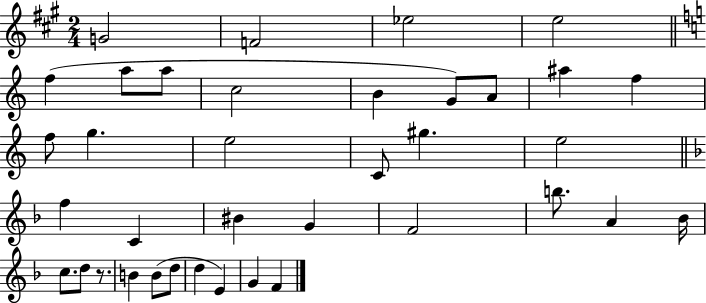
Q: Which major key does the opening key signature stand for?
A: A major